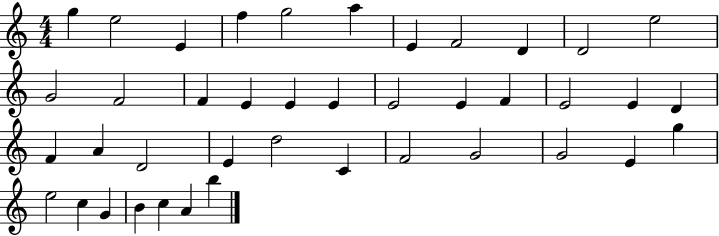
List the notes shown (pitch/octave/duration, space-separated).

G5/q E5/h E4/q F5/q G5/h A5/q E4/q F4/h D4/q D4/h E5/h G4/h F4/h F4/q E4/q E4/q E4/q E4/h E4/q F4/q E4/h E4/q D4/q F4/q A4/q D4/h E4/q D5/h C4/q F4/h G4/h G4/h E4/q G5/q E5/h C5/q G4/q B4/q C5/q A4/q B5/q